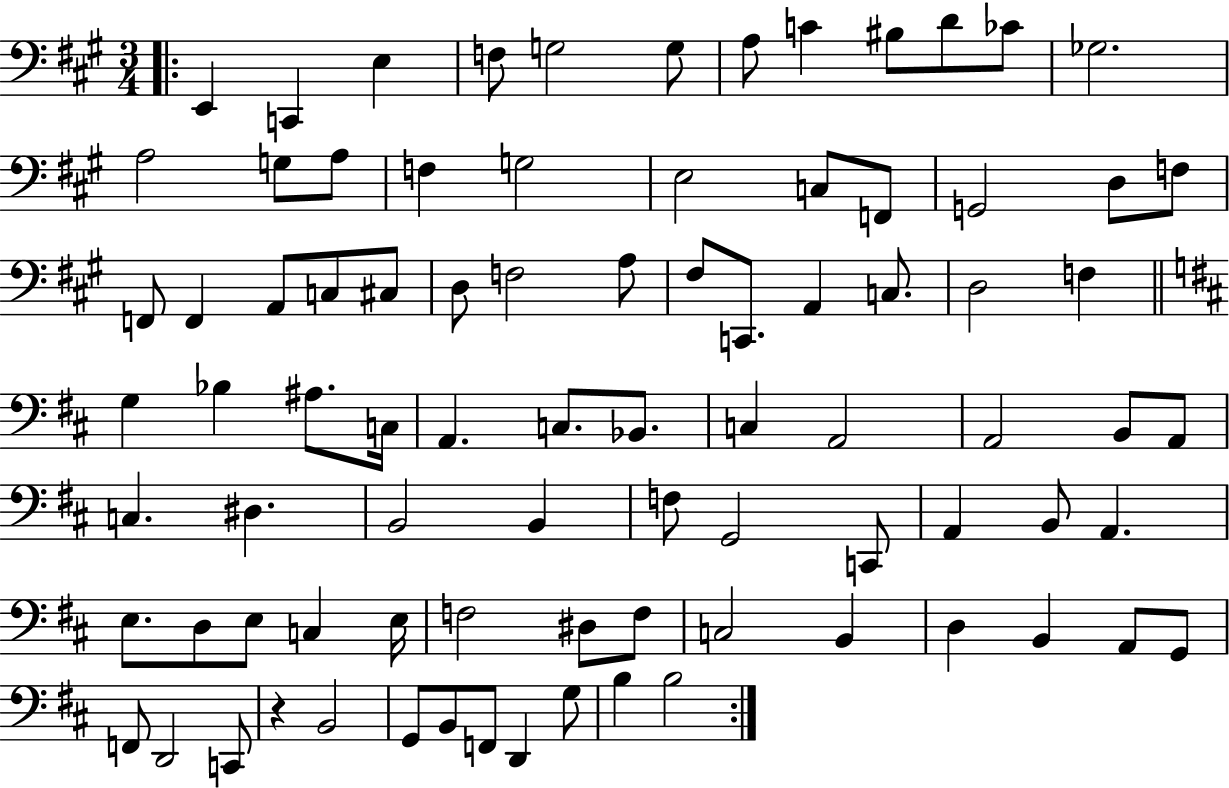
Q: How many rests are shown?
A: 1